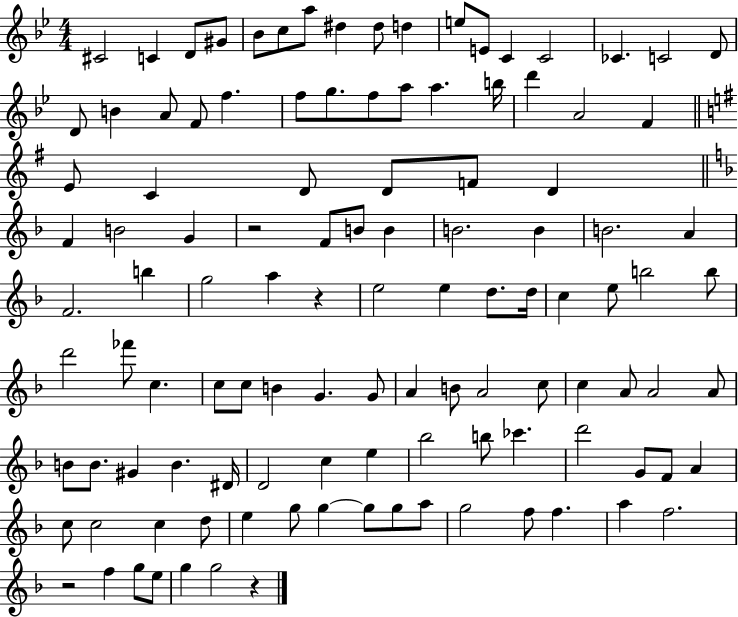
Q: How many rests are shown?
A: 4